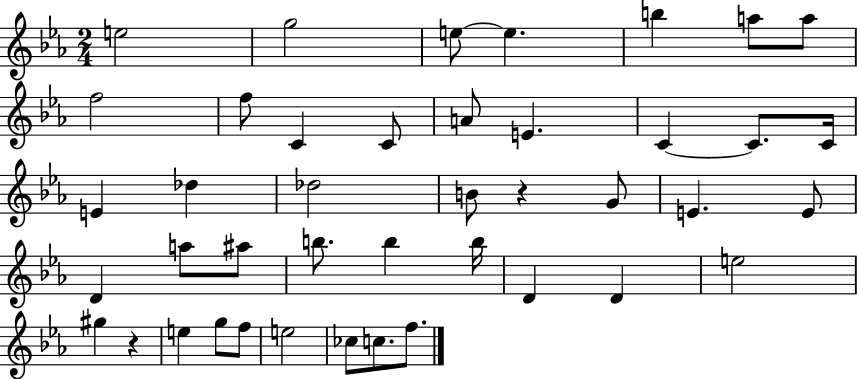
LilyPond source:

{
  \clef treble
  \numericTimeSignature
  \time 2/4
  \key ees \major
  e''2 | g''2 | e''8~ e''4. | b''4 a''8 a''8 | \break f''2 | f''8 c'4 c'8 | a'8 e'4. | c'4~ c'8. c'16 | \break e'4 des''4 | des''2 | b'8 r4 g'8 | e'4. e'8 | \break d'4 a''8 ais''8 | b''8. b''4 b''16 | d'4 d'4 | e''2 | \break gis''4 r4 | e''4 g''8 f''8 | e''2 | ces''8 c''8. f''8. | \break \bar "|."
}